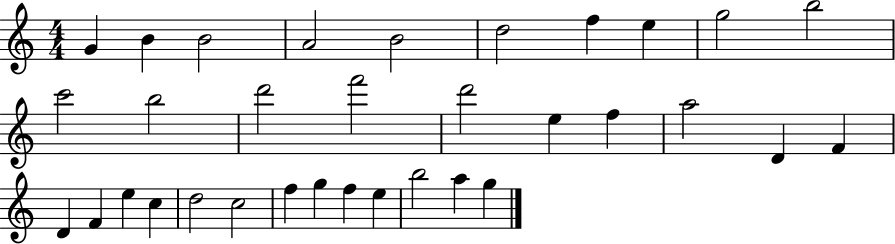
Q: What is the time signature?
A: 4/4